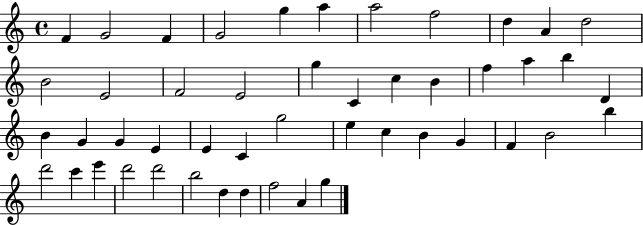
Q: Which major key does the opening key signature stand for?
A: C major